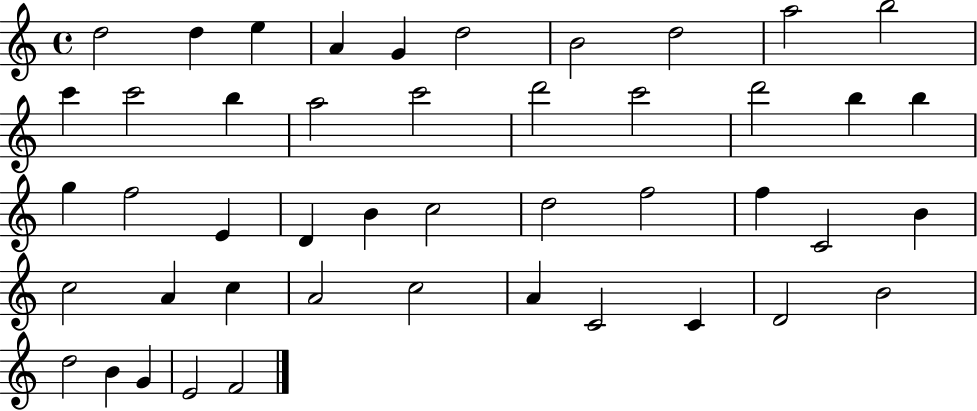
D5/h D5/q E5/q A4/q G4/q D5/h B4/h D5/h A5/h B5/h C6/q C6/h B5/q A5/h C6/h D6/h C6/h D6/h B5/q B5/q G5/q F5/h E4/q D4/q B4/q C5/h D5/h F5/h F5/q C4/h B4/q C5/h A4/q C5/q A4/h C5/h A4/q C4/h C4/q D4/h B4/h D5/h B4/q G4/q E4/h F4/h